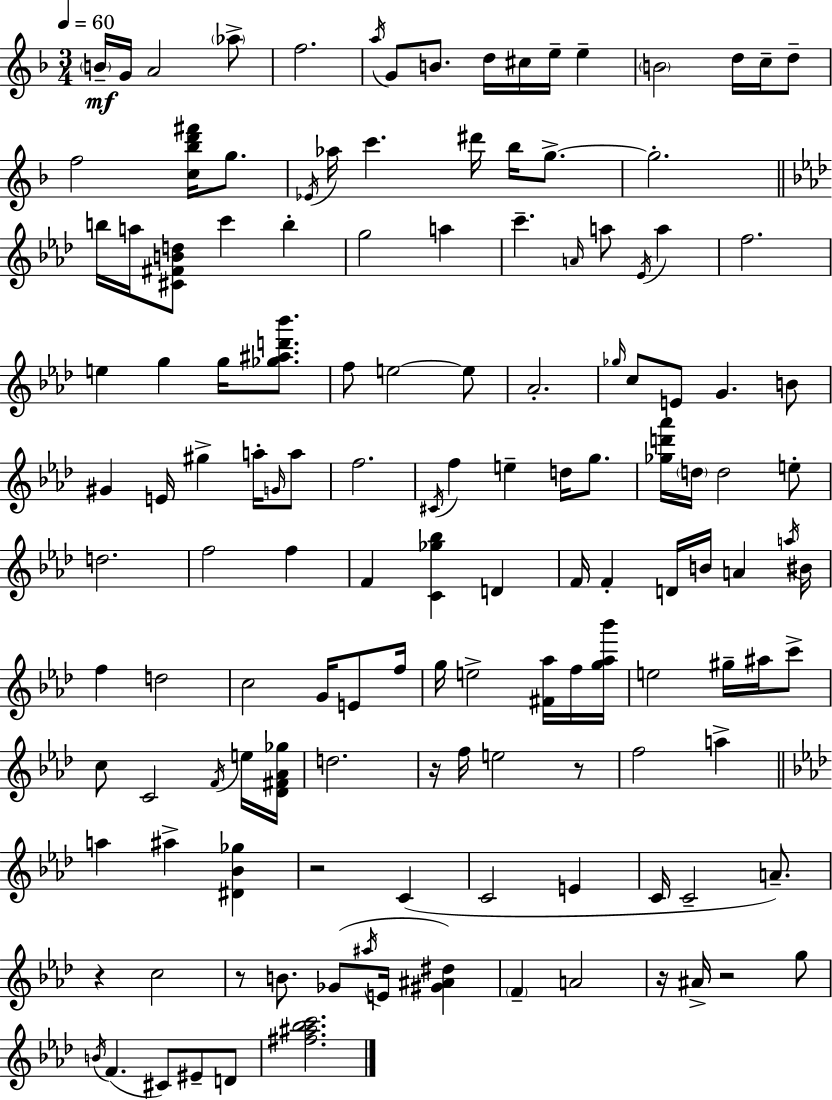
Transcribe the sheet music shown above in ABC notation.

X:1
T:
M:3/4
L:1/8
Q:1/4=60
K:F
!mf!!tenuto!=B/2 G/2 A4 !accent!_a | f6 | {/a/2} G =B3/2 d/2 ^c/2 !tenuto!e/2 !tenuto!e2 | =B4 d/2 !tenuto!c/2 !tenuto!d |
f4 [cbd'^f']/2 g3/2 | {/_E/2} _a/2 c'3 ^d'/2 b/2 !accent!g3/2- | .g6 ||
K:Ab
=b/2 =a/2 [^C^F=B=d] =c'2 .=b2 | g4 =a2 | !tenuto!c'3 {=A/2} =a {/E/2} =a2 | f6 |
=e2 g2 g/2 [_g^a=d'b']3/2 | f =e4- =e | .A6 | {_g/2} c =E =G3 =B |
^G2 =E/2 !accent!^g2 .=a/2 {=G/2} =a | f6 | {/^C/2} f2 !tenuto!=e2 =d/2 g3/2 | [_g=d'a']/2 =d/2 =d4 .=e |
=d6 | f4 f2 | F2 [C_gb]2 =D2 | F/2 .F2 =D/2 =B/2 =A2 {/=a/2} ^B/2 |
f2 =d4 | c4 G/2 =E f/2 | g/2 !accent!=e4 [^Fa]/2 =f/2 [gab']/2 | =e4 !tenuto!^g/2 ^a/2 !accent!c' |
c C4 {/F/2} =e/2 [D^FA_g]/2 | =d6 | z/2 f/2 =e4 z | f4 !accent!=a2 ||
K:Fm
=a2 !accent!^a2 [^DB_g]2 | z4 (C2 | C4 =E2 | C/2 !tenuto!C4 !tenuto!=A3/2) |
z2 c4 | z =B3/2 (_G {/^a/2} =E/2 [^G^A^d]2) | !tenuto!F2 =A4 | z/2 !accent!^A/2 z4 g |
{/=B/2} (F3 ^C) !tenuto!^E =D | [^f^abc']6 |]